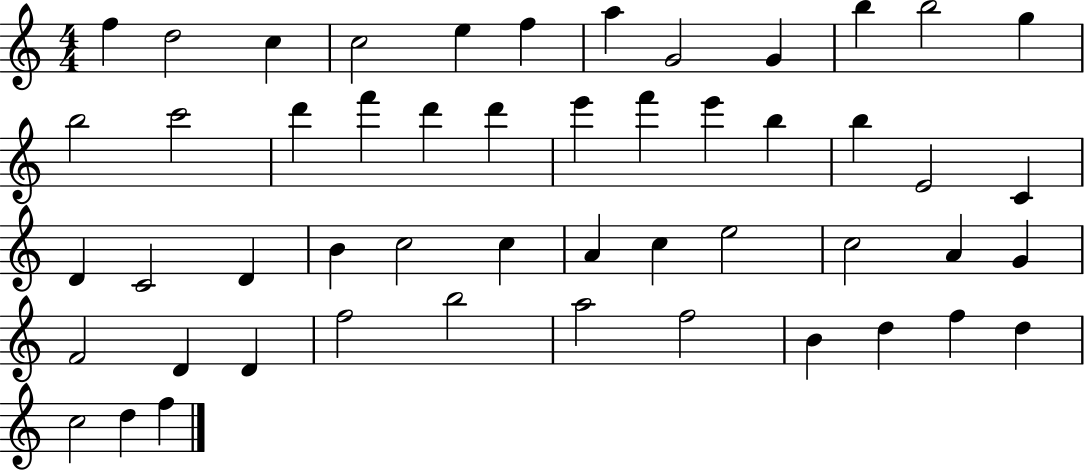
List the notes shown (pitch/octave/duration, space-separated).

F5/q D5/h C5/q C5/h E5/q F5/q A5/q G4/h G4/q B5/q B5/h G5/q B5/h C6/h D6/q F6/q D6/q D6/q E6/q F6/q E6/q B5/q B5/q E4/h C4/q D4/q C4/h D4/q B4/q C5/h C5/q A4/q C5/q E5/h C5/h A4/q G4/q F4/h D4/q D4/q F5/h B5/h A5/h F5/h B4/q D5/q F5/q D5/q C5/h D5/q F5/q